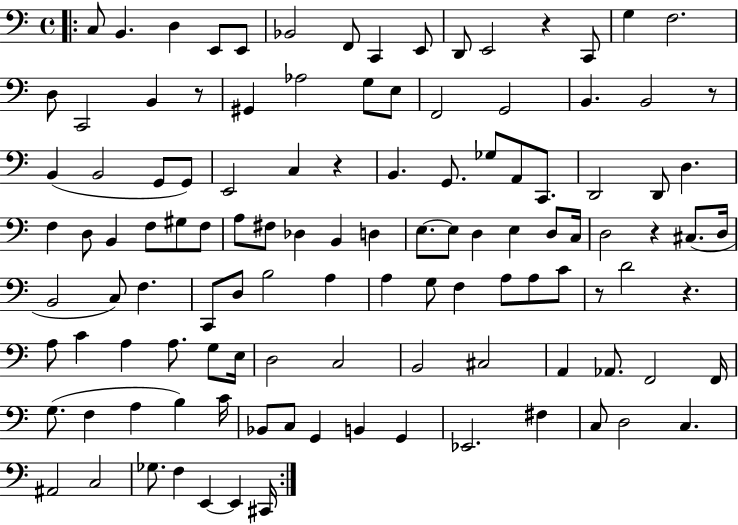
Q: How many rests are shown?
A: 7